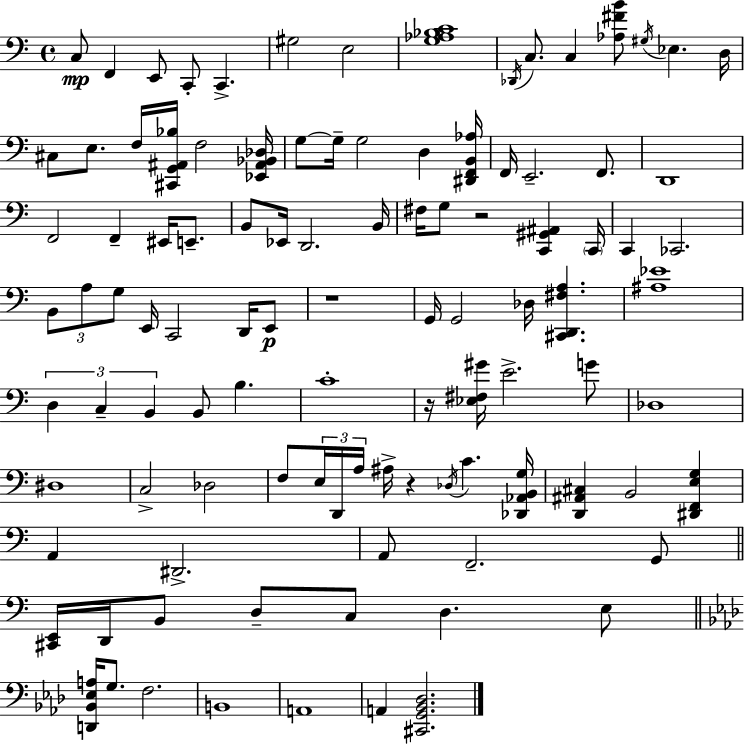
X:1
T:
M:C
L:1/8
K:C clef=bass
!mp!C, F,,2 E,, .C,, !accent!C,,3 | ^G,4 E,4 | [G,_A,_B,C]8 | {/_D,,/2} C,3/2 C,2 [_A,^FB] {/^G,/2} _E,3 =D,/2 |
^C, E,3/2 F,/2 [^C,,G,,^A,,_B,]/2 F,4 [_E,,^A,,_B,,_D,]/2 | G,- !tenuto!G,/2 G,4 D,2 [^D,,F,,B,,_A,]/2 | F,,/2 !tenuto!E,,6 F,,3/2 | D,,8 |
F,,4 !tenuto!F,,2 ^E,,/2 !tenuto!=E,,3/2 | B,, _E,,/2 D,,6 B,,/2 | ^F,/2 G, z4 [C,,^G,,^A,,]2 C,,/2 | C,,2 _C,,6 |
(3B,, A, G, E,,/2 C,,4 D,,/2 !p!E,, | z8 | G,,/2 G,,4 _D,/2 [^C,,=D,,^F,A,]3 | [^A,_E]8 |
(3D,2 !tenuto!C,2 B,,2 B,, B,3 | .C8 | z/2 [_E,^F,^G]/2 !accent!=E6 =G | _D,8 |
^D,8 | !accent!C,4 _D,4 | F, (3E,/2 D,,/2 A,/2 !accent!^A,/2 z2 {/_D,/2} C3 [_D,,_A,,B,,G,]/2 | [D,,^A,,^C,]2 B,,4 [^D,,F,,E,G,]2 |
A,,2 !accent!^D,,6 | A,, !tenuto!F,,6 G,, ||
K:Am clef=bass
[^C,,E,,]/2 D,,/2 B,, !tenuto!D, =C, D,3 E, ||
K:Ab clef=bass
[=D,,B,,E,=A,]/2 G,3/2 F,6 | =B,,8 | =A,,8 | =A,,2 [^C,,G,,B,,D,]6 |]